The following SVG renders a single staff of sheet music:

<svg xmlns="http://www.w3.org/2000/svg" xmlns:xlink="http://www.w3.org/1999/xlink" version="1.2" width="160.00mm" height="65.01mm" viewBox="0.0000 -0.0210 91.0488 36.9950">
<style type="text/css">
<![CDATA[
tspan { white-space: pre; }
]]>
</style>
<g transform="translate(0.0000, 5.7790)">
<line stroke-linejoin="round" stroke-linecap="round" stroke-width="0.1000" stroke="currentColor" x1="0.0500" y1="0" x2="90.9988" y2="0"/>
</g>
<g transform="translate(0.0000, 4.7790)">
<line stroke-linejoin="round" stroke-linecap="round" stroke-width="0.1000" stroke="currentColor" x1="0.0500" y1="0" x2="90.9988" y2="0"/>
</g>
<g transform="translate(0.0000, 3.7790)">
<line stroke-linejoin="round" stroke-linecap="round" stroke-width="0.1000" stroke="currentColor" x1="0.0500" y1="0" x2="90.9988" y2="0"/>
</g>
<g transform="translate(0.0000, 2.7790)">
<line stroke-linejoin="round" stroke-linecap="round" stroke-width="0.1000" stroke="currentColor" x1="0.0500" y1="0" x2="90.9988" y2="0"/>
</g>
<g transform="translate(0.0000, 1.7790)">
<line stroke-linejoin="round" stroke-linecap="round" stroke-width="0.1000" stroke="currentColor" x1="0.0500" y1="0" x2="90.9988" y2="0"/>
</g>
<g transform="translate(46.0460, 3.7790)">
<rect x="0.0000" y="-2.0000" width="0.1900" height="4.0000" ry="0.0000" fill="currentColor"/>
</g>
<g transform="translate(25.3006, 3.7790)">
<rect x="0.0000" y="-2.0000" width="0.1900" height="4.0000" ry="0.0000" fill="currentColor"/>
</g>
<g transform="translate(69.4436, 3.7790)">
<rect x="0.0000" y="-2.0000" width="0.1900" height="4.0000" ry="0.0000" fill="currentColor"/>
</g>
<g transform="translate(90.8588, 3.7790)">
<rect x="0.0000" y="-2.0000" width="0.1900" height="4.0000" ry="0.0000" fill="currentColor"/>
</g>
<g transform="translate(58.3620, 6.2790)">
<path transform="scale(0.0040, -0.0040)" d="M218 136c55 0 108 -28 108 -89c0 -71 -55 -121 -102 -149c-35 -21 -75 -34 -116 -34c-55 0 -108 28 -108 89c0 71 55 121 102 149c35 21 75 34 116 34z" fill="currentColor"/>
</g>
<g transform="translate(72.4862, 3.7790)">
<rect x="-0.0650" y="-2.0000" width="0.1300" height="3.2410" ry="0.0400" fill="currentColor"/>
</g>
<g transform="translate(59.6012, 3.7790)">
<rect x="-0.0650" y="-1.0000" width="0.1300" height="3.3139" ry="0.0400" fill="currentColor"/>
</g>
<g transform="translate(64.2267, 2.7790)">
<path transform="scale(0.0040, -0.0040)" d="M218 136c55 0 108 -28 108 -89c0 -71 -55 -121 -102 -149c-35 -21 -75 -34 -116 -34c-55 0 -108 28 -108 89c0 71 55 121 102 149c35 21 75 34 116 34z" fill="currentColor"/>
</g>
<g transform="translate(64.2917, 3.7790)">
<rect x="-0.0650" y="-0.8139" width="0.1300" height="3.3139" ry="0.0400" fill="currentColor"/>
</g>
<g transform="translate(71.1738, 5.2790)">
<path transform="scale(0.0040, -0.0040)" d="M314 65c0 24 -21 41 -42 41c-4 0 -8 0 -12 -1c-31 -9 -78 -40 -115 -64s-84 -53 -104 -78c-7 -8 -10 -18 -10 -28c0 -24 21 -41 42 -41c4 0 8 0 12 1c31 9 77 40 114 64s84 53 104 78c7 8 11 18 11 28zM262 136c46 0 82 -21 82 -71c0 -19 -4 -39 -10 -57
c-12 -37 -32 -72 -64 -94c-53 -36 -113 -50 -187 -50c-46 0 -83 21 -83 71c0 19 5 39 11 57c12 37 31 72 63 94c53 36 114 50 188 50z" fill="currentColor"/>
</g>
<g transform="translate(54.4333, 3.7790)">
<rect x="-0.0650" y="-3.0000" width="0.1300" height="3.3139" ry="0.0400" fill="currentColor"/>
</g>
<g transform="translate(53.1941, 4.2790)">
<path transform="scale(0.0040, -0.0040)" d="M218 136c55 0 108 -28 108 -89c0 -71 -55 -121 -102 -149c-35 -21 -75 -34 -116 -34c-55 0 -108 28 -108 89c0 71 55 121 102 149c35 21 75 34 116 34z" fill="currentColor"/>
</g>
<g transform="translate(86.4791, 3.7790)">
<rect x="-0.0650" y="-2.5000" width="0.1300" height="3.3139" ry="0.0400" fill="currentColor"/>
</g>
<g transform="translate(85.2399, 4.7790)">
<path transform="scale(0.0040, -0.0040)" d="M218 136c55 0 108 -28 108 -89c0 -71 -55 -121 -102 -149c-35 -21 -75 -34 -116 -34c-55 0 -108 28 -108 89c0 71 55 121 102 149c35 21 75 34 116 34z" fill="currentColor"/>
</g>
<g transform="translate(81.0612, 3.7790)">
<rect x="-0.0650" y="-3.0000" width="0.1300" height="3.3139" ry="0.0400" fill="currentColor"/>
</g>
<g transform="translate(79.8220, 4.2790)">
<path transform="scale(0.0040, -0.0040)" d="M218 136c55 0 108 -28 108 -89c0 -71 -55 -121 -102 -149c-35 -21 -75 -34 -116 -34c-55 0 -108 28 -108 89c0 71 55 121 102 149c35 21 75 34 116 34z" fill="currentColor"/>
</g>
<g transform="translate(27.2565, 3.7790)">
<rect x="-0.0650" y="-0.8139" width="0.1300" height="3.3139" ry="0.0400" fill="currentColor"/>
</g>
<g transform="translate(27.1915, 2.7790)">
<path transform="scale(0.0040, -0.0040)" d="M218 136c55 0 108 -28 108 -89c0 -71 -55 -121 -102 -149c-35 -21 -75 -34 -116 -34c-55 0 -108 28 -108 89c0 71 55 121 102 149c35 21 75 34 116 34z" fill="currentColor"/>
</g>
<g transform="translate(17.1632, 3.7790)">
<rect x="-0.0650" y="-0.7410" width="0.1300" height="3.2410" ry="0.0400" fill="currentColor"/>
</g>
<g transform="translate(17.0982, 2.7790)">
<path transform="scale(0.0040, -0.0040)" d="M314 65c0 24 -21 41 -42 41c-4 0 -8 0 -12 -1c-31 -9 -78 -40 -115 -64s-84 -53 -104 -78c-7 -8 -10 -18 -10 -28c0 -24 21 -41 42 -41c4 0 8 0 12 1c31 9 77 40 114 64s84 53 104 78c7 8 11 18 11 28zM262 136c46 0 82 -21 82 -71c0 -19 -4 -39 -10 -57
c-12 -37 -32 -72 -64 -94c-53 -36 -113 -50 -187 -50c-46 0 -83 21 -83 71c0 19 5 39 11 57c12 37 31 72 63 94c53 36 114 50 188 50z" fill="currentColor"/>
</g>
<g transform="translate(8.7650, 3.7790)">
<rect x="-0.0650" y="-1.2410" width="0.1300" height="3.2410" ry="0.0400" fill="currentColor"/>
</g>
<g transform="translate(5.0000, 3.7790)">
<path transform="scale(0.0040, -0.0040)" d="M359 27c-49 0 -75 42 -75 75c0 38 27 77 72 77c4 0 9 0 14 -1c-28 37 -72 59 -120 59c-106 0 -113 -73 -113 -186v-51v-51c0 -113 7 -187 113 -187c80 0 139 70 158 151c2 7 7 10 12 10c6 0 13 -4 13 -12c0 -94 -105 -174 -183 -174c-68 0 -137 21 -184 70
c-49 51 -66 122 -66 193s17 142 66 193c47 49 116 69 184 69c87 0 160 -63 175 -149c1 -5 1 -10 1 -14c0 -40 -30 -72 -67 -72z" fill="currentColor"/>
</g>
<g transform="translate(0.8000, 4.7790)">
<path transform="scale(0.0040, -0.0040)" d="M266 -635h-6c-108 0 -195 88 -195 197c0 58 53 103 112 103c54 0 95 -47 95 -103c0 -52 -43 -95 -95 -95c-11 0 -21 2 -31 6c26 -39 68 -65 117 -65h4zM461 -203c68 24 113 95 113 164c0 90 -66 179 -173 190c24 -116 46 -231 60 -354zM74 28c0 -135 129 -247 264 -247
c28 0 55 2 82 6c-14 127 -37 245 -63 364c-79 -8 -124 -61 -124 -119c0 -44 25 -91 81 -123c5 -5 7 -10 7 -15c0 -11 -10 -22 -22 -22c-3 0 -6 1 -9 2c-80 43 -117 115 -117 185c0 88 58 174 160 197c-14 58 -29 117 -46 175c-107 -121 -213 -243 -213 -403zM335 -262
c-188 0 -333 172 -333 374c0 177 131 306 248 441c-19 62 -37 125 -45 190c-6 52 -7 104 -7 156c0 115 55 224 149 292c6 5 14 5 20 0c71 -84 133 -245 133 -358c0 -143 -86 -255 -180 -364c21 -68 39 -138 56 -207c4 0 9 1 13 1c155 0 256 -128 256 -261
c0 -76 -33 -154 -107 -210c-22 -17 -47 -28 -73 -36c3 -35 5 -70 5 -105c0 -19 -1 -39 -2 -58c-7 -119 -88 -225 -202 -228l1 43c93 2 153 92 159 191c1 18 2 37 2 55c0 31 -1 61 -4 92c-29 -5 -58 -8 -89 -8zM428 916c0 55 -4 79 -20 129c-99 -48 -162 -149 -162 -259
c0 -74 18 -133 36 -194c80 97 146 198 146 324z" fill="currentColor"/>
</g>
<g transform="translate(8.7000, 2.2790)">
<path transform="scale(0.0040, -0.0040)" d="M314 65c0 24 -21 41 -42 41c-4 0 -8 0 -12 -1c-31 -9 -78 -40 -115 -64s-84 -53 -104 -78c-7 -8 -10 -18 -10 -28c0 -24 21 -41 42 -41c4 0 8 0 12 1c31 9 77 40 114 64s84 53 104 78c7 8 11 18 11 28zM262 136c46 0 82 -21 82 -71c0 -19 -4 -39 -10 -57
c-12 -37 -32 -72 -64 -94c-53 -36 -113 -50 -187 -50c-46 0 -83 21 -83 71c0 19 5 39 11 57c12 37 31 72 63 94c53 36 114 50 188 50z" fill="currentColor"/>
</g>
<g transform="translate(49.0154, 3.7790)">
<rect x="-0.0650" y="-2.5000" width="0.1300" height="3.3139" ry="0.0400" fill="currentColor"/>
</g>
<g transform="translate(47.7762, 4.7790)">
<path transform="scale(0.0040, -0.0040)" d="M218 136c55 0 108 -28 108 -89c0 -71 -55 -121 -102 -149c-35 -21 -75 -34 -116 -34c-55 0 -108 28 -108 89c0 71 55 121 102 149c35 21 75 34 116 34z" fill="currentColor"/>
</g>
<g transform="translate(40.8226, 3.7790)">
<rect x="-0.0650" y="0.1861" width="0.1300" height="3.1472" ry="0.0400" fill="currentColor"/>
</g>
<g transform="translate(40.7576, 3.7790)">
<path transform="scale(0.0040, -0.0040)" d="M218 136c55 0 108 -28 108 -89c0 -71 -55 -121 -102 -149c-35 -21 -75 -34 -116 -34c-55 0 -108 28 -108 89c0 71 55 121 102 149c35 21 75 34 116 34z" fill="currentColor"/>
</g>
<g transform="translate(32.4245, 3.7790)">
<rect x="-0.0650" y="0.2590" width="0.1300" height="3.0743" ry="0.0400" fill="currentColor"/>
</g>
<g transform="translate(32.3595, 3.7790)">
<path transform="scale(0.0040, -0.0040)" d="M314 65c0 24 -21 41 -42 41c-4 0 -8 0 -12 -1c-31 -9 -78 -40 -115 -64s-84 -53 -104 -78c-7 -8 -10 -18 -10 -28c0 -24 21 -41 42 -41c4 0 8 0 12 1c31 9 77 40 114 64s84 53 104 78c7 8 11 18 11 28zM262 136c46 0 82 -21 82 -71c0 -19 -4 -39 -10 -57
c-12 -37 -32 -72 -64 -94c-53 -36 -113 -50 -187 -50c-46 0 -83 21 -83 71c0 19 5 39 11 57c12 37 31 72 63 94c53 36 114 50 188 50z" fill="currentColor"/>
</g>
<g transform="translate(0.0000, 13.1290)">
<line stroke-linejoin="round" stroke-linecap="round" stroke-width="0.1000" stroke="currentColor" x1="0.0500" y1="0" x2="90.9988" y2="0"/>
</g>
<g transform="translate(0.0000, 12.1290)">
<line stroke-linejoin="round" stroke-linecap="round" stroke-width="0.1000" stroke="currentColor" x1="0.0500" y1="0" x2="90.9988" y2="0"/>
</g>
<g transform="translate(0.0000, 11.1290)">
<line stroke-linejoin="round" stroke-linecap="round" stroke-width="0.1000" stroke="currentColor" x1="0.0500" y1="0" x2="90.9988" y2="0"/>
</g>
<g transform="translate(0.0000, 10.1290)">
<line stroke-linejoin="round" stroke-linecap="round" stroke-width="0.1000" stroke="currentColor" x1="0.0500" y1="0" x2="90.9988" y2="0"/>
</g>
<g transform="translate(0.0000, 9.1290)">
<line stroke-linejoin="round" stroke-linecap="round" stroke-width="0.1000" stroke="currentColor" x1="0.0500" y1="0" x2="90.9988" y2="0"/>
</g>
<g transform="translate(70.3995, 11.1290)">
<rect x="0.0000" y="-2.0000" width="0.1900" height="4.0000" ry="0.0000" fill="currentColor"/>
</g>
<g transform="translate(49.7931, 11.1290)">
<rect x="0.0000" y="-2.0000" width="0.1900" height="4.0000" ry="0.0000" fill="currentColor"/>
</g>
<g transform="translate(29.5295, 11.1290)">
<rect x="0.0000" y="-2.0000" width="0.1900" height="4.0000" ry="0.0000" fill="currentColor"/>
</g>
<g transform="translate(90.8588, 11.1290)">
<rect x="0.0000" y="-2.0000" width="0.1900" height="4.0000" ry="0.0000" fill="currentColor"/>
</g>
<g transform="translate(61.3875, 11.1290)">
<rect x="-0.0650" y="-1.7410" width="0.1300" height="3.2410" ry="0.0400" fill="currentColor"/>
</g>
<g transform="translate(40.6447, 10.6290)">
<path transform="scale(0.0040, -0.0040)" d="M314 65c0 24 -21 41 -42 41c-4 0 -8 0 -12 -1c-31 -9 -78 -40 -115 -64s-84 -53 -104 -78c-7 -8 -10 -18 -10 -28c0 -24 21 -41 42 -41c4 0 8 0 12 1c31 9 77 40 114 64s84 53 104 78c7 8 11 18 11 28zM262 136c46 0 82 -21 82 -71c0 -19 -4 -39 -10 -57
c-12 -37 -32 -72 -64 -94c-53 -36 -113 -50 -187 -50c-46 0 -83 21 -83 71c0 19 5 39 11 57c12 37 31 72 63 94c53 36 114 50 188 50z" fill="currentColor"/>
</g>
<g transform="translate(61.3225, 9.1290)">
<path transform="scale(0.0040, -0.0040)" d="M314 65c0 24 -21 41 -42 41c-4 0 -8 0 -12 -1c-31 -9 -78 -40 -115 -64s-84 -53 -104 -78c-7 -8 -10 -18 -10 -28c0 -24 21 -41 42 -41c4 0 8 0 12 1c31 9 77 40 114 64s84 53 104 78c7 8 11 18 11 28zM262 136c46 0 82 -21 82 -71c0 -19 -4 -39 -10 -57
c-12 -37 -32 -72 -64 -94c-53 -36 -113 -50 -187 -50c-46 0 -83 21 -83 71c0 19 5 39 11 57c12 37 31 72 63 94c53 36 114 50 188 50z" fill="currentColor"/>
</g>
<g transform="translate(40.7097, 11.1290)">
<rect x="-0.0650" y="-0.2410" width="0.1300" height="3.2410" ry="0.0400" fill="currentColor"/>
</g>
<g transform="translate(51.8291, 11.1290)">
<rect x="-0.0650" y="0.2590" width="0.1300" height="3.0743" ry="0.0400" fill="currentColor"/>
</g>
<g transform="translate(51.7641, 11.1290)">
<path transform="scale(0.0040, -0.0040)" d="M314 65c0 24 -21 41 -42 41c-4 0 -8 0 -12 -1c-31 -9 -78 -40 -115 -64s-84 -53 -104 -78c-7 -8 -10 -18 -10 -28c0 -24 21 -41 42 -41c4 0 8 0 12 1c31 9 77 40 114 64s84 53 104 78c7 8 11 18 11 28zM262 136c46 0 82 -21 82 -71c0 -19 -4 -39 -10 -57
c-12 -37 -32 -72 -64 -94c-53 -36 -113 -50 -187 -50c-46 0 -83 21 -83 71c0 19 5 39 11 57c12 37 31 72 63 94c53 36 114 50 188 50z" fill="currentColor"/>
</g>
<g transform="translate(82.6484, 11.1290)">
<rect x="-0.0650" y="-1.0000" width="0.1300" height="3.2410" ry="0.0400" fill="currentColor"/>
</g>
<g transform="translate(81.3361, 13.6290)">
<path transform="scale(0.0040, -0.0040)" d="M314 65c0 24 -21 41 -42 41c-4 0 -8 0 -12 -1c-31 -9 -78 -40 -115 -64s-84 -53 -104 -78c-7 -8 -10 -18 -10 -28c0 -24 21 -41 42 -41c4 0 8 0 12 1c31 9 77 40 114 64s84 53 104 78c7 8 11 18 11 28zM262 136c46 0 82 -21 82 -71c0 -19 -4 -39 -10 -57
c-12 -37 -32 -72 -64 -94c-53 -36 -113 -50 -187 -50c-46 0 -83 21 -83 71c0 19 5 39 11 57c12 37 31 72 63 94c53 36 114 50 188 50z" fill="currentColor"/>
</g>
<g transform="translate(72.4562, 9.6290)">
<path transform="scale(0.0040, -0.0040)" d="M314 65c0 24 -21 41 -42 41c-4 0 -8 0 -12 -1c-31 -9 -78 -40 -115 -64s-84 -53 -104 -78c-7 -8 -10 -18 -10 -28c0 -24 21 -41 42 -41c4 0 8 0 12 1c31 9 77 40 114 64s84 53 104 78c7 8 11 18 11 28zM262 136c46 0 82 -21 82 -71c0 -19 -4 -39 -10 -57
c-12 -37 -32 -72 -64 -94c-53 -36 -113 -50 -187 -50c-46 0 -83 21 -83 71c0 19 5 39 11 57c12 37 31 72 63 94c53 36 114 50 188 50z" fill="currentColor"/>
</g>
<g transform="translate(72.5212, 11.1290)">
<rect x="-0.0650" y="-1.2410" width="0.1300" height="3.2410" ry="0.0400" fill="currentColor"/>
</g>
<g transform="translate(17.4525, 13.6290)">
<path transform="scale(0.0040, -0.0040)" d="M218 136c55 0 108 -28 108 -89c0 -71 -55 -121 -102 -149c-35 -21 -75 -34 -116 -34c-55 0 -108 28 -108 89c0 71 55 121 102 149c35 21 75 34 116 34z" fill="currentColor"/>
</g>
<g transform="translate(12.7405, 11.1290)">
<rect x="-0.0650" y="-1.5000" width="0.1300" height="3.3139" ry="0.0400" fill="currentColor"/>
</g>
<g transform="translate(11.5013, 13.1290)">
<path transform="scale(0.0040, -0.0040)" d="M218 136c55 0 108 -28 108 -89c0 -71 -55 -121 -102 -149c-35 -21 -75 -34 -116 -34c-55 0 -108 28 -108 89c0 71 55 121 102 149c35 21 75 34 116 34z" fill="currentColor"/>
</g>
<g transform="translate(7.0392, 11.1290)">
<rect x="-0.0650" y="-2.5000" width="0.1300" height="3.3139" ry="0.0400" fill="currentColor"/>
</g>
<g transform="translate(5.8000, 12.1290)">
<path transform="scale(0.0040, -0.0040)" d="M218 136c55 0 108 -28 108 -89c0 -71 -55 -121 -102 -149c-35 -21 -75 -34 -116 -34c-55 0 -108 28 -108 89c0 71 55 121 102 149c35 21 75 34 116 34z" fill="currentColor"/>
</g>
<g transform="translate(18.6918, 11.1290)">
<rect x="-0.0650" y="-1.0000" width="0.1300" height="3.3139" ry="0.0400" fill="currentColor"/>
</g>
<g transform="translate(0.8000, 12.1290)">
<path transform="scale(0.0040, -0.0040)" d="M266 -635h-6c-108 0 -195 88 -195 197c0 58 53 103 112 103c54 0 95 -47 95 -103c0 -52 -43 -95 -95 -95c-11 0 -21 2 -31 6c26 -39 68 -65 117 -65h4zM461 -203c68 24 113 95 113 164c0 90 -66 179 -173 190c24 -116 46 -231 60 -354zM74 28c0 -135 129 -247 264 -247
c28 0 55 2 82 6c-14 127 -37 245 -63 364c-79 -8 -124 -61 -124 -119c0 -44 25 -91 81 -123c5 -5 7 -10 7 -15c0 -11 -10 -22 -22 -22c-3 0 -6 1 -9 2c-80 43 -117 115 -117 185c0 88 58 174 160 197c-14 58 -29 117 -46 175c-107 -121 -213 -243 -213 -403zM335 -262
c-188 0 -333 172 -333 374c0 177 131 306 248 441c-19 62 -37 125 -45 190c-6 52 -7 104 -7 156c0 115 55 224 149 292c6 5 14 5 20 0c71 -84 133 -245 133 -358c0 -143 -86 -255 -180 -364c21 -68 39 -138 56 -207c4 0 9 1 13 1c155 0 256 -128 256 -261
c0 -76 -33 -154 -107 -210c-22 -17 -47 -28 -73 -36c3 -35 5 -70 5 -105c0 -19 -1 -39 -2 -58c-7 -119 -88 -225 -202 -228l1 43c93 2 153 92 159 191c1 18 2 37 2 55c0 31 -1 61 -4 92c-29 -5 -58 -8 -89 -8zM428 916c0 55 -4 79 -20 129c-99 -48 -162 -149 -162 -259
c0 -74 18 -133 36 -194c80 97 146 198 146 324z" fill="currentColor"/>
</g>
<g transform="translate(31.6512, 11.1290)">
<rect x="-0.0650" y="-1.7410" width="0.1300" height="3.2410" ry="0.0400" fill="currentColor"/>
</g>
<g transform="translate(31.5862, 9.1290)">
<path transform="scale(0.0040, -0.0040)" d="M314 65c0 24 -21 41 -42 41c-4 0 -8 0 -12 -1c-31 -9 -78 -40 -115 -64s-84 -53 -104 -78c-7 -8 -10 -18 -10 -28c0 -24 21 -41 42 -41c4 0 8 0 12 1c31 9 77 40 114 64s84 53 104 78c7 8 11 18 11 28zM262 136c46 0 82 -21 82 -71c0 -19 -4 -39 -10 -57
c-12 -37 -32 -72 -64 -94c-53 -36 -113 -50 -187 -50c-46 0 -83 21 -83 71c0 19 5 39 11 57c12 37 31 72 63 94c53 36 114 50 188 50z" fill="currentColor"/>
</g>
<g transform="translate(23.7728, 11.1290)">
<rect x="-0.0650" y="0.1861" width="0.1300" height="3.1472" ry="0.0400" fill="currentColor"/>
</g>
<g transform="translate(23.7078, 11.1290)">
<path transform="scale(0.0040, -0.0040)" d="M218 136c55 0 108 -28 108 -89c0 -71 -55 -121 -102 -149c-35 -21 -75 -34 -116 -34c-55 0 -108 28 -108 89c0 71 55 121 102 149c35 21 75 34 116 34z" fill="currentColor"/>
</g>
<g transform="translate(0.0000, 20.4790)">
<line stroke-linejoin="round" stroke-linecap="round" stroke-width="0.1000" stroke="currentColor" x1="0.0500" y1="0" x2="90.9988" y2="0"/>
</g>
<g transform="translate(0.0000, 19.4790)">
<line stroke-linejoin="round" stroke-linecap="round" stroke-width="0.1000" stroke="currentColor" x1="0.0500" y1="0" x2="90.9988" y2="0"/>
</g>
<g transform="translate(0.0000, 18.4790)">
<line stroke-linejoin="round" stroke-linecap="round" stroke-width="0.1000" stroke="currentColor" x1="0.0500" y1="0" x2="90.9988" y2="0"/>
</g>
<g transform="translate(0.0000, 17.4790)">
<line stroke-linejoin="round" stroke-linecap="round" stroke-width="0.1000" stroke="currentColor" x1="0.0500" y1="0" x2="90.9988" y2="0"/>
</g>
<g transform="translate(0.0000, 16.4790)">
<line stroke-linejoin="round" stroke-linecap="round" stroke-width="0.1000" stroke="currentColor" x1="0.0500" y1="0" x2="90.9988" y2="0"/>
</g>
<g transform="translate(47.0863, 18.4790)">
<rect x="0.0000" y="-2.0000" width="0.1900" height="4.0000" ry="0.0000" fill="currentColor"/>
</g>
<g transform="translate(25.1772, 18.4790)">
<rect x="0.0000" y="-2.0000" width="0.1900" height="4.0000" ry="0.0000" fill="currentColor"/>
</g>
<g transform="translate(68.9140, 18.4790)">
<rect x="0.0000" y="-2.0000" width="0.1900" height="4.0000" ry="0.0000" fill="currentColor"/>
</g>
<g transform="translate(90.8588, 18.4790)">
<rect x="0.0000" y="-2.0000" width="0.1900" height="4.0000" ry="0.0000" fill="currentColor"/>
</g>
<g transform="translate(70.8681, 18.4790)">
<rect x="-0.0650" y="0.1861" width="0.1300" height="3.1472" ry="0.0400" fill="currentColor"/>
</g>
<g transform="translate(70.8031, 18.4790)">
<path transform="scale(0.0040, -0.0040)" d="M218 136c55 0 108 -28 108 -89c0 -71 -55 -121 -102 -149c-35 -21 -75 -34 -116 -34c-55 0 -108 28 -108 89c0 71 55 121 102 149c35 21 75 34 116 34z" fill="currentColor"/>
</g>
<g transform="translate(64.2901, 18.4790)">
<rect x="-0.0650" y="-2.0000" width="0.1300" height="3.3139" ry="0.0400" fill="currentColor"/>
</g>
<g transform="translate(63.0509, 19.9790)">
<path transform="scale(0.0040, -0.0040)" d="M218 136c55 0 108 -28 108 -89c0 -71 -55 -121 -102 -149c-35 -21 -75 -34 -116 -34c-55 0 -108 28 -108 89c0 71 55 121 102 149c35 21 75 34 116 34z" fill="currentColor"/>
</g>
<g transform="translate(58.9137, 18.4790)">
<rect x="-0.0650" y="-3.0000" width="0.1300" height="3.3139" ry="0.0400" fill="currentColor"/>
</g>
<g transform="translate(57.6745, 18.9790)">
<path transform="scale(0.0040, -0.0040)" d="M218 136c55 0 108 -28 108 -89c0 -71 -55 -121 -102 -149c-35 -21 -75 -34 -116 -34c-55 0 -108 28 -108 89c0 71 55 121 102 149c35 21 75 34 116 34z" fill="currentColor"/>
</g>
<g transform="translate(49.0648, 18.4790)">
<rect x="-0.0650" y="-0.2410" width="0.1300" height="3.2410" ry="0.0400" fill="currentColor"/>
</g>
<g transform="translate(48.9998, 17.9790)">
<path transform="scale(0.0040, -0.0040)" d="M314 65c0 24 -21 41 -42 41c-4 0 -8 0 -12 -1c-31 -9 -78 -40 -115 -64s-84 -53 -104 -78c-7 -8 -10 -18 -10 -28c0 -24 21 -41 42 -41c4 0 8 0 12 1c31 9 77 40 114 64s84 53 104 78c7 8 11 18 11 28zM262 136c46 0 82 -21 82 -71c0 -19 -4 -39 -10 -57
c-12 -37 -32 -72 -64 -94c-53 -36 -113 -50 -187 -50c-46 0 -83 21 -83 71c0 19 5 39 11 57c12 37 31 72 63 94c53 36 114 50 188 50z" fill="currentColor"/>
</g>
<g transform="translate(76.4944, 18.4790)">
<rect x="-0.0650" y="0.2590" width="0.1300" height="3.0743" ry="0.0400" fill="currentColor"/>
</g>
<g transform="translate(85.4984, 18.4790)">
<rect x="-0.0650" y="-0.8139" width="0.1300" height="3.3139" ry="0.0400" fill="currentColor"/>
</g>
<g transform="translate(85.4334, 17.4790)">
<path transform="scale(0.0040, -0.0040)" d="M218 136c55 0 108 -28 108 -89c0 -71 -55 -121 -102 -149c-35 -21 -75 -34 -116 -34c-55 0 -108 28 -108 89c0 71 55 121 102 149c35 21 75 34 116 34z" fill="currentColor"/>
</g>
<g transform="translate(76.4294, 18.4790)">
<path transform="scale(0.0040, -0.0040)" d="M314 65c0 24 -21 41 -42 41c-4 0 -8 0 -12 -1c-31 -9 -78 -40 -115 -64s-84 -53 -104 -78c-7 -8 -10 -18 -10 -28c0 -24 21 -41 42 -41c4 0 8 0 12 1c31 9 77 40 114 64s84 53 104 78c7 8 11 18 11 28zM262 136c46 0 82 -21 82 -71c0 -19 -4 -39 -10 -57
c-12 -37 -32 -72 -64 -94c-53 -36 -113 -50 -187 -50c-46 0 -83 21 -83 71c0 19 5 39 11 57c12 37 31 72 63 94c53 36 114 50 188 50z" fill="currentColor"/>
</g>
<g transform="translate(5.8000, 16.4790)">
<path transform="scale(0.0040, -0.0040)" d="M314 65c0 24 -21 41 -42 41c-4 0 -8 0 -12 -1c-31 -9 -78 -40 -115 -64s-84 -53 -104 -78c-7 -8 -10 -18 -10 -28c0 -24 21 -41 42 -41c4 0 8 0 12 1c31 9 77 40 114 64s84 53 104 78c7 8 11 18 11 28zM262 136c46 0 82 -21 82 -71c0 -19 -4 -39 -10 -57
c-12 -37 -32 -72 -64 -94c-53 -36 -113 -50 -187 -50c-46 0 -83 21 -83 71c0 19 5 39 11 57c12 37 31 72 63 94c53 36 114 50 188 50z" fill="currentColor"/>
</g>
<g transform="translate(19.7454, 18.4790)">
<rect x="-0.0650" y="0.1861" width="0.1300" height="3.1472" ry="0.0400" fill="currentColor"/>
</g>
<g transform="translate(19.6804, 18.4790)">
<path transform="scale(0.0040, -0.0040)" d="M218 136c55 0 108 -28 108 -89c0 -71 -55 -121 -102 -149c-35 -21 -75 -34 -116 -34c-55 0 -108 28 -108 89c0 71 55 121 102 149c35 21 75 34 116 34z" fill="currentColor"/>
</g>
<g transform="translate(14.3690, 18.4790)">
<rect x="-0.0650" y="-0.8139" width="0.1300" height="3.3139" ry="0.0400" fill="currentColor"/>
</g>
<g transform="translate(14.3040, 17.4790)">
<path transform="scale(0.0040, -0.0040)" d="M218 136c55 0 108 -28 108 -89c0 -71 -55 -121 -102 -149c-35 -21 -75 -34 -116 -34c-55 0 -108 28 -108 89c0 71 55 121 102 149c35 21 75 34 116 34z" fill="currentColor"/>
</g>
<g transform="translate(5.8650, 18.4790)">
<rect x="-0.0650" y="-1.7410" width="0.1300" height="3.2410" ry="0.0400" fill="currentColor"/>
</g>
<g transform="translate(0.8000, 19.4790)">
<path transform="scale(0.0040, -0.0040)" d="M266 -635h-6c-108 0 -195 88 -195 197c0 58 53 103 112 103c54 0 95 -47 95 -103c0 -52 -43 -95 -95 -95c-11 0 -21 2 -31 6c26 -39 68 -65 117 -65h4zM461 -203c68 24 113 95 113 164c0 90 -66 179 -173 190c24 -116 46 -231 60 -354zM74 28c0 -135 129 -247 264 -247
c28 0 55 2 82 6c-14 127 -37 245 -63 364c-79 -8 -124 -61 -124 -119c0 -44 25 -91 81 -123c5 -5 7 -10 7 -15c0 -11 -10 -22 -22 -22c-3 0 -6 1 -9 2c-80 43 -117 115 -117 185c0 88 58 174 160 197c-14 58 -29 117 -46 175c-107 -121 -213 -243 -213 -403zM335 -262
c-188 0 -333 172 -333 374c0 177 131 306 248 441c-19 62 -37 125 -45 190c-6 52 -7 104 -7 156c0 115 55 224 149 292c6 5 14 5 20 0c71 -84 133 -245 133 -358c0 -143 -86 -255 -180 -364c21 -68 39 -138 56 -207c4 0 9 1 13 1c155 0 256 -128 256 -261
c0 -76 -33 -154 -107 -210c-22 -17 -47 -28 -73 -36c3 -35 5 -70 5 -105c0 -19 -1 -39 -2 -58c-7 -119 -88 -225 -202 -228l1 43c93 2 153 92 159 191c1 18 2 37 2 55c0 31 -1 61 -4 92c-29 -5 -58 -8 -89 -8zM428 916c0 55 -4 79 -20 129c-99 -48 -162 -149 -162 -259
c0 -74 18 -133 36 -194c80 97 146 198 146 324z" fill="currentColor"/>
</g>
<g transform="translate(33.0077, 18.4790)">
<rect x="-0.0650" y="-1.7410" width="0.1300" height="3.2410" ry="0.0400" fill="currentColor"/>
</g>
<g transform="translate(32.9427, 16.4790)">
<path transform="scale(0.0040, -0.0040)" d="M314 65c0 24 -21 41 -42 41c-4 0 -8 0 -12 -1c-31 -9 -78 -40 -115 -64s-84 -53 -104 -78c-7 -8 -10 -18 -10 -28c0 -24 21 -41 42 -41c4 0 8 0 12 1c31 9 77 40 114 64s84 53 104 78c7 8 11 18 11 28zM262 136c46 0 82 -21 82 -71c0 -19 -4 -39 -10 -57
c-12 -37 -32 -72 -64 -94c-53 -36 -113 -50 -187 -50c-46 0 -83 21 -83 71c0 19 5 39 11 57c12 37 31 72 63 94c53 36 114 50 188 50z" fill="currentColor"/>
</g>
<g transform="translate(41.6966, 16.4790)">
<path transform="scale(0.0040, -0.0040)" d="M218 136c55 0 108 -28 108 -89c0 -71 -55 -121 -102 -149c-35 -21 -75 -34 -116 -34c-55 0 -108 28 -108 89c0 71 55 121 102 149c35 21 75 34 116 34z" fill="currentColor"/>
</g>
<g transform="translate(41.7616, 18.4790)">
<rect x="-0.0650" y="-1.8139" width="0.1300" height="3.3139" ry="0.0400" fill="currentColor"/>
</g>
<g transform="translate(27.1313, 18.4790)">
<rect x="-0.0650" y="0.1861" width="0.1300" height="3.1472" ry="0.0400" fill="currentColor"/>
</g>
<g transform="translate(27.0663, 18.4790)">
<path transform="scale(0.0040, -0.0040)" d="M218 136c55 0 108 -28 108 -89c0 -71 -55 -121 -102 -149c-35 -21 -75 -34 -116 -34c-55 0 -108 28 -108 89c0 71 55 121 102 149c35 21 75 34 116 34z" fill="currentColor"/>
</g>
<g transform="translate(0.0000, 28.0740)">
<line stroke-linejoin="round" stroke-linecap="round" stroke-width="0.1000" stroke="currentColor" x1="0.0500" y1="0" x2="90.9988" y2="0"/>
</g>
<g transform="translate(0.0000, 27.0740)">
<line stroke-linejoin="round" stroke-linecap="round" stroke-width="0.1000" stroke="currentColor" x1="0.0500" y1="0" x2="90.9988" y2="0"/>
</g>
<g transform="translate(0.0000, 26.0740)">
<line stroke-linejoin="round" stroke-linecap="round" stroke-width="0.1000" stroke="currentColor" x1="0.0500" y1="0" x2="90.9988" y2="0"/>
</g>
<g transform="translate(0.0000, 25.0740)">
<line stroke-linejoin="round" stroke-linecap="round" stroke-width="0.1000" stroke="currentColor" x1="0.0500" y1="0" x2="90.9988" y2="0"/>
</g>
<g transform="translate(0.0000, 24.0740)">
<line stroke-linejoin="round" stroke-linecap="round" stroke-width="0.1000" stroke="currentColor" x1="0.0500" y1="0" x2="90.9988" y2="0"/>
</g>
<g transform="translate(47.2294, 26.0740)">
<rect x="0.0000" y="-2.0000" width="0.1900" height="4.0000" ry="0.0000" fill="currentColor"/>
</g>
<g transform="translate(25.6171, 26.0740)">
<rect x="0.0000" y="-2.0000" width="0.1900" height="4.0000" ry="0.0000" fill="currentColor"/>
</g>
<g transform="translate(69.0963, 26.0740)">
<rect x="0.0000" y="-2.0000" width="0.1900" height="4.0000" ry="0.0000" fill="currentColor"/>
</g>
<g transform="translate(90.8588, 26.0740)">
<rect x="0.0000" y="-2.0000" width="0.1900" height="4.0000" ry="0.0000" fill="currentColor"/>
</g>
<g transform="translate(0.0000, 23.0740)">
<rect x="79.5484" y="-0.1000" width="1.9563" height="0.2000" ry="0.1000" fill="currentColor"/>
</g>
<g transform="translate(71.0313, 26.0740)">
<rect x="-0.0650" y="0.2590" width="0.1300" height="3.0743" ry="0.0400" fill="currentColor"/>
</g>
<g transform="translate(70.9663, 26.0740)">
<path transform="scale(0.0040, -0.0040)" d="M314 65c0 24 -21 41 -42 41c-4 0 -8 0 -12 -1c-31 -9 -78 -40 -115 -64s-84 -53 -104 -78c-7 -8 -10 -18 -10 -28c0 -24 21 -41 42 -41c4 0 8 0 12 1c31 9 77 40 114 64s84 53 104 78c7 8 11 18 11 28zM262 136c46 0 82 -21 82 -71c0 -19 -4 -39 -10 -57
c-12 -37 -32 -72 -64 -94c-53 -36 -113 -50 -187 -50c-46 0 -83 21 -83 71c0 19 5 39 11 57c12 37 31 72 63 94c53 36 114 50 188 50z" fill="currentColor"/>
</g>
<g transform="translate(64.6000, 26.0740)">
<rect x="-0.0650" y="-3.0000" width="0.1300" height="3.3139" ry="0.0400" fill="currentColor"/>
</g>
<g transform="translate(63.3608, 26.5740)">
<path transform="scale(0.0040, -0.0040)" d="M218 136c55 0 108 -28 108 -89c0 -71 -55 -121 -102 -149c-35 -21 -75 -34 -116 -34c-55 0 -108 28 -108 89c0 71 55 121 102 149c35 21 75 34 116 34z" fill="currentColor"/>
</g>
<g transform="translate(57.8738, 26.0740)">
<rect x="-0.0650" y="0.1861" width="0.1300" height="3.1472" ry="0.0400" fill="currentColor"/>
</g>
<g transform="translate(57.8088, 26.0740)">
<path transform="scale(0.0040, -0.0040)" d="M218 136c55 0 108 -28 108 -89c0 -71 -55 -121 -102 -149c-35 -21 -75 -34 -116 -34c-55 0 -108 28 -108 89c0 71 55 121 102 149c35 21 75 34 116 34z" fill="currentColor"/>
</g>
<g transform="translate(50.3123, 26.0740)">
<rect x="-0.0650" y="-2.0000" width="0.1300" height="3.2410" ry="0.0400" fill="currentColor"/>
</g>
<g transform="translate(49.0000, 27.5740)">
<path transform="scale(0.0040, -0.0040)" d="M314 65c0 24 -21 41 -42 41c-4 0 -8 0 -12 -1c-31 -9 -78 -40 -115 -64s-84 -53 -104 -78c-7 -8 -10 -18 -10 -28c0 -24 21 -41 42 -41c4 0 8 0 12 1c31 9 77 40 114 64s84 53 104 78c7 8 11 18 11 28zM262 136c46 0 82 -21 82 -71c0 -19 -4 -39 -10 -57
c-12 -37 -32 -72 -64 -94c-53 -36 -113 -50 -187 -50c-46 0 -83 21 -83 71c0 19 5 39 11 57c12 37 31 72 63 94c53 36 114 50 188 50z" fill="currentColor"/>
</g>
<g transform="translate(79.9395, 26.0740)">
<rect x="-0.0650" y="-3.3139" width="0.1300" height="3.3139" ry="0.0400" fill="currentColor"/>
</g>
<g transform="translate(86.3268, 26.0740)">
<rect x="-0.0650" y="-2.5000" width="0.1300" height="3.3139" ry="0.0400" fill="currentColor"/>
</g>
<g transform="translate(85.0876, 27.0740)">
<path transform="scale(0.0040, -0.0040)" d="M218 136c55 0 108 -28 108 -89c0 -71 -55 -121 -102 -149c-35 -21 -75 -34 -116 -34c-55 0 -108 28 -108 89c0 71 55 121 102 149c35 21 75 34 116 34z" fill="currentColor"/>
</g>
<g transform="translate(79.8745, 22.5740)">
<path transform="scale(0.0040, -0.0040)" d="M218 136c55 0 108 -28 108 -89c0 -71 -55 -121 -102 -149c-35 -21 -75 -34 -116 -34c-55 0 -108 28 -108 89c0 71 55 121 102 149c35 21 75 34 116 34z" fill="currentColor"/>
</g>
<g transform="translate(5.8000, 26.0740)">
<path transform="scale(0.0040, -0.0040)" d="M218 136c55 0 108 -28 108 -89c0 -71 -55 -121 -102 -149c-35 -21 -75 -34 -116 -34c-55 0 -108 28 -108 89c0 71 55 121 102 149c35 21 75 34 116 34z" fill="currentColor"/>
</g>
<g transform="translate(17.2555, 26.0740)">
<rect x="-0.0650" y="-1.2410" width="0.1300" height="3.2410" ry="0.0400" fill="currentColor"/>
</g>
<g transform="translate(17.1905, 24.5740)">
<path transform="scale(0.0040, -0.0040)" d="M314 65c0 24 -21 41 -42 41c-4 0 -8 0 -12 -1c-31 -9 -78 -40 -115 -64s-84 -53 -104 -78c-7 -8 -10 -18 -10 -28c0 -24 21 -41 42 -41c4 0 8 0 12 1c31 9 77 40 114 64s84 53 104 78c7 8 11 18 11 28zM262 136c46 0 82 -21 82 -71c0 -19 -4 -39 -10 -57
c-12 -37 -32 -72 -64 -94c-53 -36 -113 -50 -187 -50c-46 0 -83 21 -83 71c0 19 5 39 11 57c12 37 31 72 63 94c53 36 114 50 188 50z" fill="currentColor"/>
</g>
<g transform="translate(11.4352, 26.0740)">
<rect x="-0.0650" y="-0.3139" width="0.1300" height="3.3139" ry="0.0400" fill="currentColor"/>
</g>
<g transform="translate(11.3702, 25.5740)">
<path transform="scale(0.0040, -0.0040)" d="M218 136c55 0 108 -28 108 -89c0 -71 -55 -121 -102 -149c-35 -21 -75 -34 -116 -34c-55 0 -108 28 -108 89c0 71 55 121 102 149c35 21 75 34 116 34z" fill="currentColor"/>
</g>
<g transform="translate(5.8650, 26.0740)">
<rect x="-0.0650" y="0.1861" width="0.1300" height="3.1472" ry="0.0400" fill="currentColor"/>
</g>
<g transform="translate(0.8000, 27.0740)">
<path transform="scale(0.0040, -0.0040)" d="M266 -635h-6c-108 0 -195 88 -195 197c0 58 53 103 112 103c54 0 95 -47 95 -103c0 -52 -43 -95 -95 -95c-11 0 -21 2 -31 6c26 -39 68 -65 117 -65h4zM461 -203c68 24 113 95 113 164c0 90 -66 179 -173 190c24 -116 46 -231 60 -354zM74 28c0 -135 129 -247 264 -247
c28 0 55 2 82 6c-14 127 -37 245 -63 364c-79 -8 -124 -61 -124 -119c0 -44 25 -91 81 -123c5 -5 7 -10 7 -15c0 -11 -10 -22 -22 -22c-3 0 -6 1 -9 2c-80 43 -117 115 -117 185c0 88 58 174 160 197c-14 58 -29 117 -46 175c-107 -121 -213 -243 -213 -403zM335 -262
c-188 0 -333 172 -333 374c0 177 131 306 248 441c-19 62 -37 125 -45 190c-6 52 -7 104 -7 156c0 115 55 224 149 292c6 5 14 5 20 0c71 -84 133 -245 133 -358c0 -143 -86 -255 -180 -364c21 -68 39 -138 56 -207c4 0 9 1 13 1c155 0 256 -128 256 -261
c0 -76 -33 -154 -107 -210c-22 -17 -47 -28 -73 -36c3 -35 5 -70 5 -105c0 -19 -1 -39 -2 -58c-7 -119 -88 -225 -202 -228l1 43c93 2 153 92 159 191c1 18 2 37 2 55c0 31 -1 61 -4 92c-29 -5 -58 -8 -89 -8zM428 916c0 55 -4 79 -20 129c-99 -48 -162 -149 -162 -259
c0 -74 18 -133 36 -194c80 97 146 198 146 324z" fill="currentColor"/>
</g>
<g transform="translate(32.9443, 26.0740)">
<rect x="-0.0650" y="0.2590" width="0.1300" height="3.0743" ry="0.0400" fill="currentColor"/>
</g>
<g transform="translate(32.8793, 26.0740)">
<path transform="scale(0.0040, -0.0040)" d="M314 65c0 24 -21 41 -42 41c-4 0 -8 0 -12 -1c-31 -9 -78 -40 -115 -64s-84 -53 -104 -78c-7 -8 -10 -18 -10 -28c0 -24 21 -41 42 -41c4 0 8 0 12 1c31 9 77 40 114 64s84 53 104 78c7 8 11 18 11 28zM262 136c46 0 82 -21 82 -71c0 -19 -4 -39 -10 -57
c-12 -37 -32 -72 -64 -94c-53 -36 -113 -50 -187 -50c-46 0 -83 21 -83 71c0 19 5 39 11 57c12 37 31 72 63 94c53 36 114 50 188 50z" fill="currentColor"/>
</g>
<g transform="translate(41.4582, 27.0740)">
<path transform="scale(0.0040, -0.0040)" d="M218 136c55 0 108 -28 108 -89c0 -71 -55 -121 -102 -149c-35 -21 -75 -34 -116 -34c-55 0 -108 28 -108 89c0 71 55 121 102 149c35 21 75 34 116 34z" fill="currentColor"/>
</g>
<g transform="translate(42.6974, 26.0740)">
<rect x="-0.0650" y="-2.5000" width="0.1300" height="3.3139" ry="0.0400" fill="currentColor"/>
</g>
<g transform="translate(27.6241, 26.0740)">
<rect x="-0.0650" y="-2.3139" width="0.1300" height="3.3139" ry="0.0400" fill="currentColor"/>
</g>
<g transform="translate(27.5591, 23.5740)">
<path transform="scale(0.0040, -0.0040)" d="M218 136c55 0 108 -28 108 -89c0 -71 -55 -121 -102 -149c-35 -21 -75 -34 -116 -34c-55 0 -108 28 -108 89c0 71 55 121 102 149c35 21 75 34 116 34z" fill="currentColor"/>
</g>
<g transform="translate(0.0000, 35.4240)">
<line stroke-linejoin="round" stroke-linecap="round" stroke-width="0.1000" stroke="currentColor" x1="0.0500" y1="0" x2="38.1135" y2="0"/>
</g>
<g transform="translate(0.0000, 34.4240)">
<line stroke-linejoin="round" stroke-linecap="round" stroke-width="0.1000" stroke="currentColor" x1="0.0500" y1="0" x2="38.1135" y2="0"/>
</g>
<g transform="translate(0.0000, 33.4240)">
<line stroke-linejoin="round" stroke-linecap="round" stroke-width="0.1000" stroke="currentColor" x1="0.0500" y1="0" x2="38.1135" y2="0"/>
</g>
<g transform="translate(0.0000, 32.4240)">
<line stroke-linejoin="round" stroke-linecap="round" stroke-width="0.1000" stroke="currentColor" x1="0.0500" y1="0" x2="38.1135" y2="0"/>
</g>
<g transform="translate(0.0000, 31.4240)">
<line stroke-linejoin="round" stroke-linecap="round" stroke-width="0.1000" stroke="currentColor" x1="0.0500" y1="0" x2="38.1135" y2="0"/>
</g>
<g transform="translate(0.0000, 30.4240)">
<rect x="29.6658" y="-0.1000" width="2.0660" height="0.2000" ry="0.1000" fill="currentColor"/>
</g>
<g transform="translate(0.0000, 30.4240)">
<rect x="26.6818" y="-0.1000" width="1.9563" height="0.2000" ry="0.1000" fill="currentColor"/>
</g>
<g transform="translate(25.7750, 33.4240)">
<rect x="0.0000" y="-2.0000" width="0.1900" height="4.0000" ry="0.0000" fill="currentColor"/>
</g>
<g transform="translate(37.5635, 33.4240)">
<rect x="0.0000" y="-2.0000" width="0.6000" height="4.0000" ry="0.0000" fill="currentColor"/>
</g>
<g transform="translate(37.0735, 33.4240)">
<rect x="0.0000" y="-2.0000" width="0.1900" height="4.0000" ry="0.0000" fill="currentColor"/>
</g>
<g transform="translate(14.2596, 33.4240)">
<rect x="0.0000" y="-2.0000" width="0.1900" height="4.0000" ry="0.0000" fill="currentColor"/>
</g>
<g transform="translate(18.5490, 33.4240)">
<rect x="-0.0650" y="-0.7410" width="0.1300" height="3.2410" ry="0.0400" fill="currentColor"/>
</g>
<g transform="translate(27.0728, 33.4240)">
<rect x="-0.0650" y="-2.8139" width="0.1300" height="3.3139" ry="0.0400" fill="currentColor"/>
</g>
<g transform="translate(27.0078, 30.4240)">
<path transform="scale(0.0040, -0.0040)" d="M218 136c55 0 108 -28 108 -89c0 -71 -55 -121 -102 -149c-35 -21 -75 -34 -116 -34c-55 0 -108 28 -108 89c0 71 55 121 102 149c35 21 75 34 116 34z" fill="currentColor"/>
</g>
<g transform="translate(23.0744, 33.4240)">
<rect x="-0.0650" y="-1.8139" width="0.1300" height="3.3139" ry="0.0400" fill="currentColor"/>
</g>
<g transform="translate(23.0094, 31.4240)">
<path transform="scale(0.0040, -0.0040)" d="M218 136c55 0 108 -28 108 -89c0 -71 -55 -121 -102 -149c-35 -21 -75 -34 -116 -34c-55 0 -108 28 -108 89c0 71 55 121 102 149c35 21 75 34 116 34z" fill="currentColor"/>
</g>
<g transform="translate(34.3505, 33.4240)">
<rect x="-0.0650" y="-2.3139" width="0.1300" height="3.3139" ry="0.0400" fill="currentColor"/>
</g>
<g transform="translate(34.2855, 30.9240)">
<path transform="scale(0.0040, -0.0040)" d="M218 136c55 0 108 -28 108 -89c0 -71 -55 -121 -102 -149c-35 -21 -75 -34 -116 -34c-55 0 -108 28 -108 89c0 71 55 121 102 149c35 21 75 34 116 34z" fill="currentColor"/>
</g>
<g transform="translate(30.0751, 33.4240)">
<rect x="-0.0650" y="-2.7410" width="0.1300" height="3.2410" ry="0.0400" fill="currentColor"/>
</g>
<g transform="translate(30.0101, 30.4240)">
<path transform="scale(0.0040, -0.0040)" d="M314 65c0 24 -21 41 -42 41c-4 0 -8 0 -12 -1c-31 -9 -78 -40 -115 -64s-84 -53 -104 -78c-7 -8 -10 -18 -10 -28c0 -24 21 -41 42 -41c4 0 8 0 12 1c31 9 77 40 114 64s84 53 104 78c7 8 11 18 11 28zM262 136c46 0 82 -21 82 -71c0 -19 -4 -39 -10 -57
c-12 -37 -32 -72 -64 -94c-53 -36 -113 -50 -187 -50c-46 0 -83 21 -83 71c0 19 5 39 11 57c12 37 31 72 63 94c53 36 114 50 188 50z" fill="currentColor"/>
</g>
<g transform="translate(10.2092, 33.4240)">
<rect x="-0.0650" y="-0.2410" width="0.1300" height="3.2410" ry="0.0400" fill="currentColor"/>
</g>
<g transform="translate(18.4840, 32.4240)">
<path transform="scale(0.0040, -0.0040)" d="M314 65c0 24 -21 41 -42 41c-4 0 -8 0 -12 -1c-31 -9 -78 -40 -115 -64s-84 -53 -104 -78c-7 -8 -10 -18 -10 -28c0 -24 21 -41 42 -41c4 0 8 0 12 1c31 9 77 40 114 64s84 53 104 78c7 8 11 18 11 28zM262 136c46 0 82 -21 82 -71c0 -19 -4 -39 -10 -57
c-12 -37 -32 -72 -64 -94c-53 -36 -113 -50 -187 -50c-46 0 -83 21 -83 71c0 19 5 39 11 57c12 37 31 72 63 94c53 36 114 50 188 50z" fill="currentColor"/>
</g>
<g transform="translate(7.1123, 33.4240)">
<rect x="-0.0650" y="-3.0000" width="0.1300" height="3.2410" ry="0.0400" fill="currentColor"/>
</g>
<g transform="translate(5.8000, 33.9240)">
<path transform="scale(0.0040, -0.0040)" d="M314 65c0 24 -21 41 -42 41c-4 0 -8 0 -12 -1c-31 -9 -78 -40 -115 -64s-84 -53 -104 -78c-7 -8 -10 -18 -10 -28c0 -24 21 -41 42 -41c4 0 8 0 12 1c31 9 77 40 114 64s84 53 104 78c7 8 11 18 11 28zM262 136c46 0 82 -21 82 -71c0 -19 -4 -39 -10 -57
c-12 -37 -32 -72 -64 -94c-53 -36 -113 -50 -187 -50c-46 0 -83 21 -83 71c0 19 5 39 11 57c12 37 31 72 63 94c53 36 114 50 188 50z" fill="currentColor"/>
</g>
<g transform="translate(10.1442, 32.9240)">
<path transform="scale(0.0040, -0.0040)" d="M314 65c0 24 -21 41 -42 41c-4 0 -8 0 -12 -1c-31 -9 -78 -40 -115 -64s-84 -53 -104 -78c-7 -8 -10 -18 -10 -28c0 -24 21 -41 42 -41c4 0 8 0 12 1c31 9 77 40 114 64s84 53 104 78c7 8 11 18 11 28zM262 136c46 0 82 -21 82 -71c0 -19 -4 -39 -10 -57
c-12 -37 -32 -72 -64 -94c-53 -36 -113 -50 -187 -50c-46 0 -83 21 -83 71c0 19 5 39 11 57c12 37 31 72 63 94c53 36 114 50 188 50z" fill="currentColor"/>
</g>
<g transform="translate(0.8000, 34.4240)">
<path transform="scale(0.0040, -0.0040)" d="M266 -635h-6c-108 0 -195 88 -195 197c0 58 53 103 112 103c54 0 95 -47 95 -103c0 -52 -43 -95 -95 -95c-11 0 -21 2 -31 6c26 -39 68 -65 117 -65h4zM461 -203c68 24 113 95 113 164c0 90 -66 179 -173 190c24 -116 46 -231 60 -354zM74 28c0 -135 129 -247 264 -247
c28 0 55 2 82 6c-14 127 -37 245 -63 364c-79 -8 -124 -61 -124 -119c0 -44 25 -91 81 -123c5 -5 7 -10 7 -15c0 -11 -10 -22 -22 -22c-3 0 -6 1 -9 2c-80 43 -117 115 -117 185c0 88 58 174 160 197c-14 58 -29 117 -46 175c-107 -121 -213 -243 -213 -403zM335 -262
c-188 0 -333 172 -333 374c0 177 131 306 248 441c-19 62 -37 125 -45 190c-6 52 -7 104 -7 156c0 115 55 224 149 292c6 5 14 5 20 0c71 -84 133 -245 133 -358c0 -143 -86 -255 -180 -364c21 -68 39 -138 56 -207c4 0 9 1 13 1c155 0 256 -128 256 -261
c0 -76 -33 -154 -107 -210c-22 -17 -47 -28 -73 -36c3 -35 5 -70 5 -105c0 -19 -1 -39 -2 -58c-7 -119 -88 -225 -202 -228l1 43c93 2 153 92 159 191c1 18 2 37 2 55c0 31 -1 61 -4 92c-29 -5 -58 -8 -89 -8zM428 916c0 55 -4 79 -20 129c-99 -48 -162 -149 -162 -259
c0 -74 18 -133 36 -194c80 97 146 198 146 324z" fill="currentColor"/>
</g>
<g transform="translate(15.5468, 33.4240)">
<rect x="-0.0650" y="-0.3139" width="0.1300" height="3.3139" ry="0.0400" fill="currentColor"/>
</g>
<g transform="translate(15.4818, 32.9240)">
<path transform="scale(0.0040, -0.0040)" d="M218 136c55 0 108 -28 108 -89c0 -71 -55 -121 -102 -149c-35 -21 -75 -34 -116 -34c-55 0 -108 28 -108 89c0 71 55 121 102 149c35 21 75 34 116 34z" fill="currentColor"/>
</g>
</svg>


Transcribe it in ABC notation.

X:1
T:
M:C
L:1/8
K:C
e4 d4 | d2 B4 B2 | G2 A2 D2 d2 | F4 A2 G2 |
G2 E2 D2 B2 | f4 c4 | B4 f4 | e4 D4 |
f4 d2 B2 | B2 f4 f2 | c4 A2 F2 | B2 B4 d2 |
B2 c2 e4 | g2 B4 G2 | F4 B2 A2 | B4 b2 G2 |
A4 c4 | c2 d4 f2 | a2 a4 g2 |]